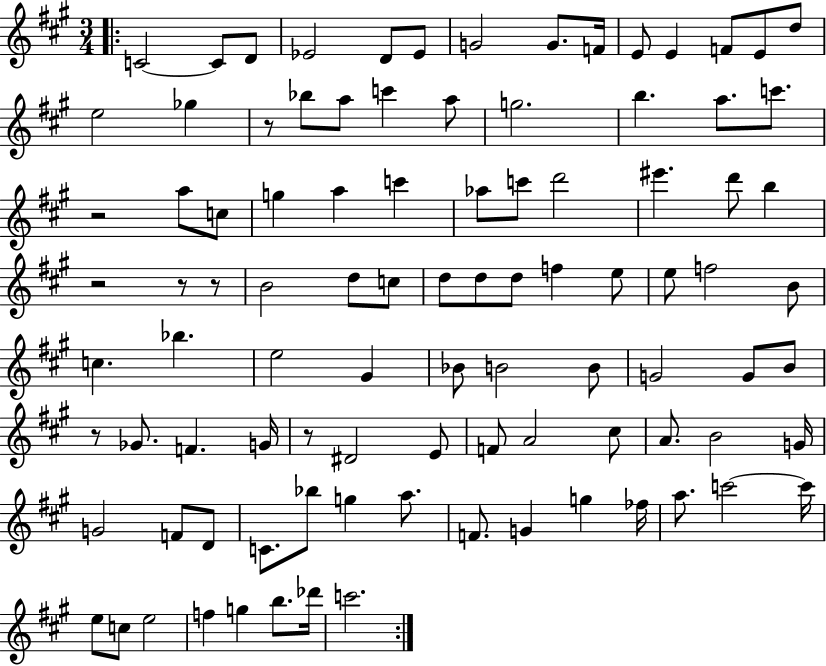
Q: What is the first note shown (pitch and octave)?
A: C4